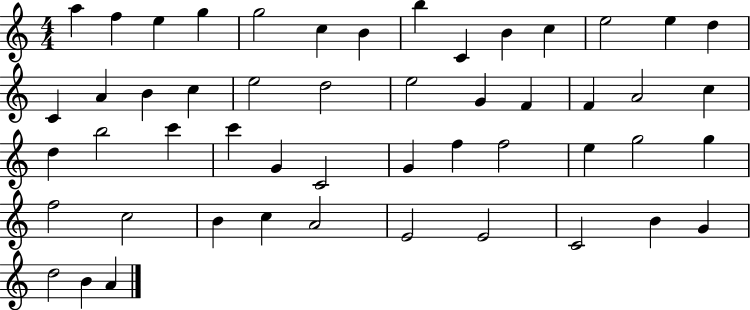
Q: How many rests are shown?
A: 0